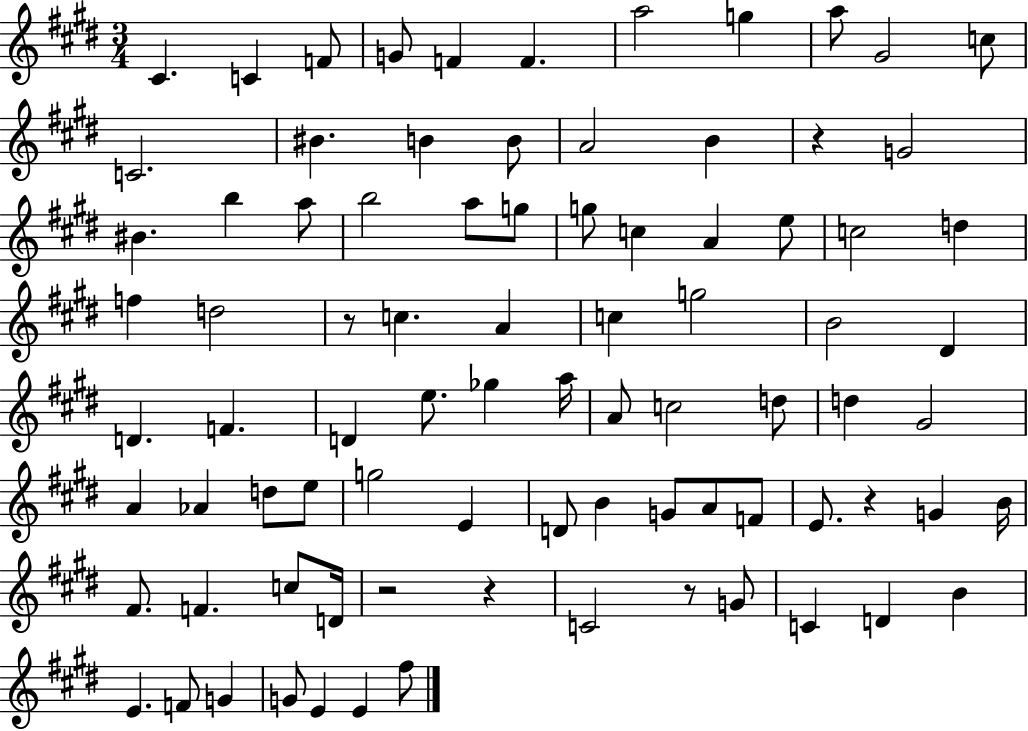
C#4/q. C4/q F4/e G4/e F4/q F4/q. A5/h G5/q A5/e G#4/h C5/e C4/h. B#4/q. B4/q B4/e A4/h B4/q R/q G4/h B#4/q. B5/q A5/e B5/h A5/e G5/e G5/e C5/q A4/q E5/e C5/h D5/q F5/q D5/h R/e C5/q. A4/q C5/q G5/h B4/h D#4/q D4/q. F4/q. D4/q E5/e. Gb5/q A5/s A4/e C5/h D5/e D5/q G#4/h A4/q Ab4/q D5/e E5/e G5/h E4/q D4/e B4/q G4/e A4/e F4/e E4/e. R/q G4/q B4/s F#4/e. F4/q. C5/e D4/s R/h R/q C4/h R/e G4/e C4/q D4/q B4/q E4/q. F4/e G4/q G4/e E4/q E4/q F#5/e